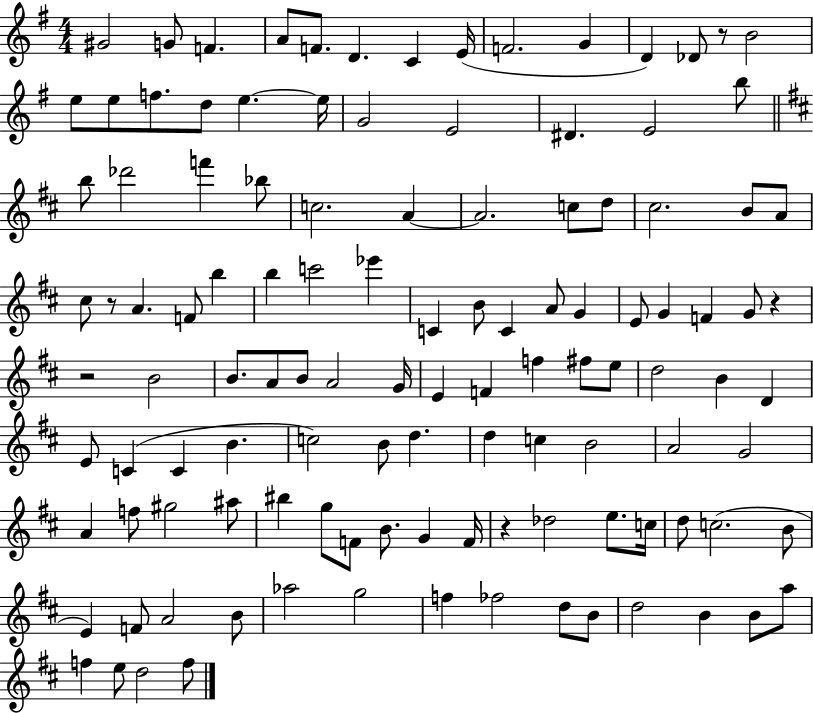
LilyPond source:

{
  \clef treble
  \numericTimeSignature
  \time 4/4
  \key g \major
  gis'2 g'8 f'4. | a'8 f'8. d'4. c'4 e'16( | f'2. g'4 | d'4) des'8 r8 b'2 | \break e''8 e''8 f''8. d''8 e''4.~ e''16 | g'2 e'2 | dis'4. e'2 b''8 | \bar "||" \break \key d \major b''8 des'''2 f'''4 bes''8 | c''2. a'4~ | a'2. c''8 d''8 | cis''2. b'8 a'8 | \break cis''8 r8 a'4. f'8 b''4 | b''4 c'''2 ees'''4 | c'4 b'8 c'4 a'8 g'4 | e'8 g'4 f'4 g'8 r4 | \break r2 b'2 | b'8. a'8 b'8 a'2 g'16 | e'4 f'4 f''4 fis''8 e''8 | d''2 b'4 d'4 | \break e'8 c'4( c'4 b'4. | c''2) b'8 d''4. | d''4 c''4 b'2 | a'2 g'2 | \break a'4 f''8 gis''2 ais''8 | bis''4 g''8 f'8 b'8. g'4 f'16 | r4 des''2 e''8. c''16 | d''8 c''2.( b'8 | \break e'4) f'8 a'2 b'8 | aes''2 g''2 | f''4 fes''2 d''8 b'8 | d''2 b'4 b'8 a''8 | \break f''4 e''8 d''2 f''8 | \bar "|."
}